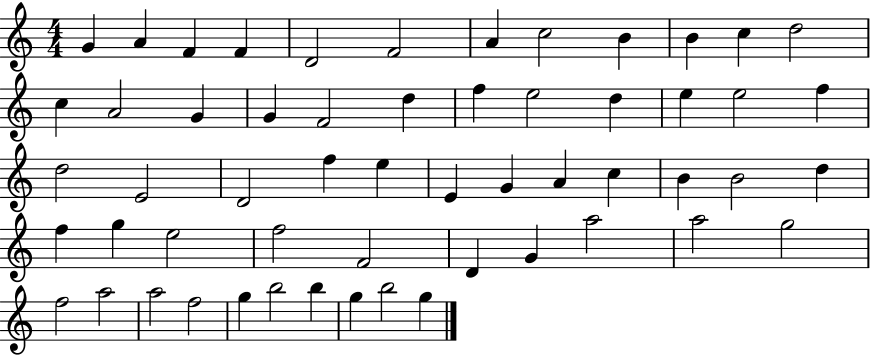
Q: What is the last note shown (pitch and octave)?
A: G5